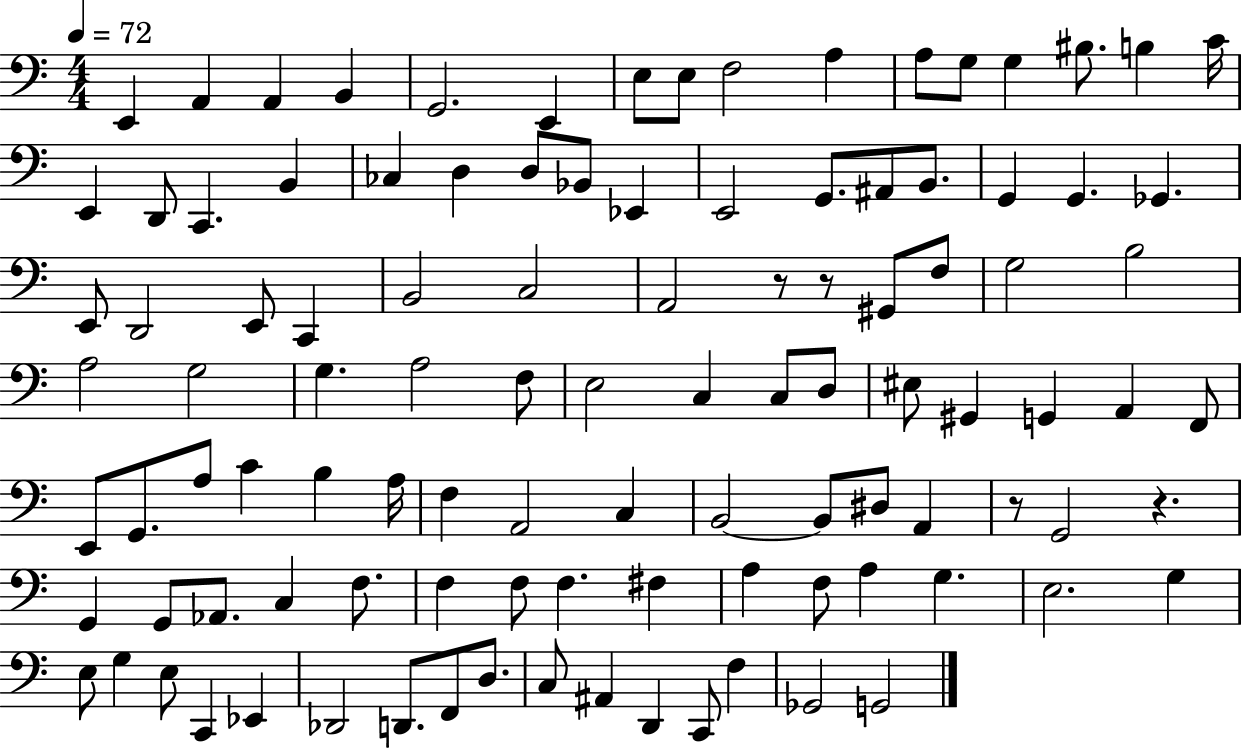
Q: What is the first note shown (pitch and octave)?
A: E2